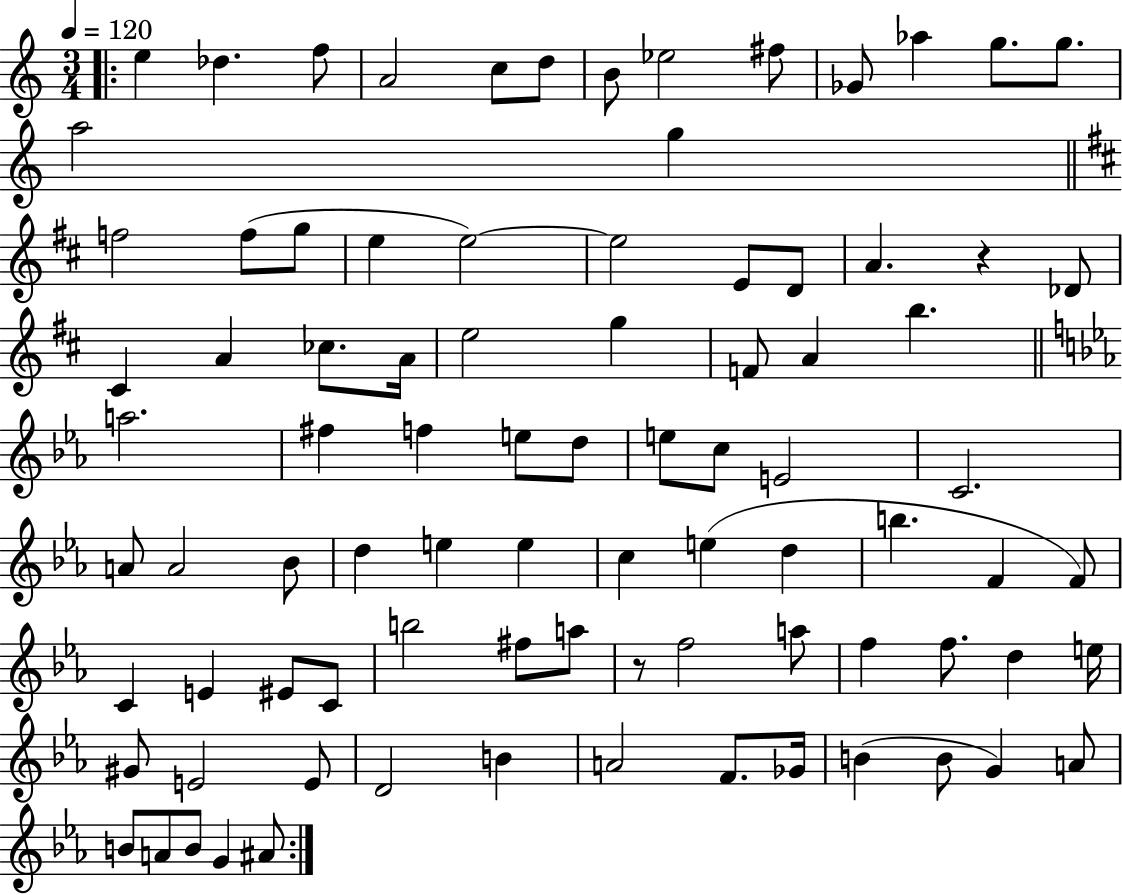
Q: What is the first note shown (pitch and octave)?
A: E5